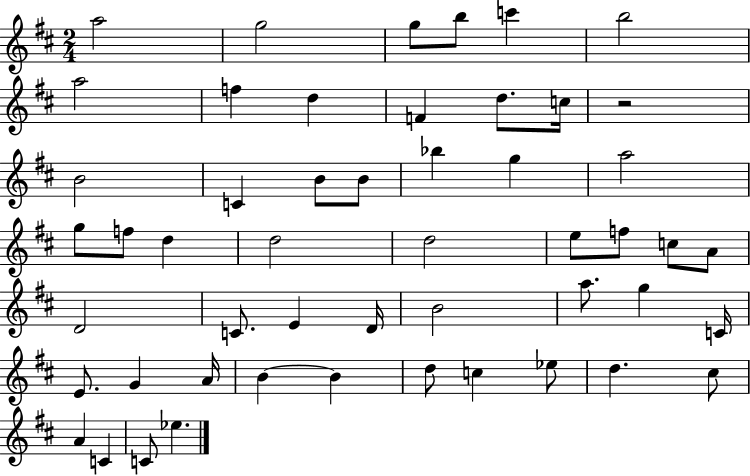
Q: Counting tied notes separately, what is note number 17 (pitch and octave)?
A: Bb5